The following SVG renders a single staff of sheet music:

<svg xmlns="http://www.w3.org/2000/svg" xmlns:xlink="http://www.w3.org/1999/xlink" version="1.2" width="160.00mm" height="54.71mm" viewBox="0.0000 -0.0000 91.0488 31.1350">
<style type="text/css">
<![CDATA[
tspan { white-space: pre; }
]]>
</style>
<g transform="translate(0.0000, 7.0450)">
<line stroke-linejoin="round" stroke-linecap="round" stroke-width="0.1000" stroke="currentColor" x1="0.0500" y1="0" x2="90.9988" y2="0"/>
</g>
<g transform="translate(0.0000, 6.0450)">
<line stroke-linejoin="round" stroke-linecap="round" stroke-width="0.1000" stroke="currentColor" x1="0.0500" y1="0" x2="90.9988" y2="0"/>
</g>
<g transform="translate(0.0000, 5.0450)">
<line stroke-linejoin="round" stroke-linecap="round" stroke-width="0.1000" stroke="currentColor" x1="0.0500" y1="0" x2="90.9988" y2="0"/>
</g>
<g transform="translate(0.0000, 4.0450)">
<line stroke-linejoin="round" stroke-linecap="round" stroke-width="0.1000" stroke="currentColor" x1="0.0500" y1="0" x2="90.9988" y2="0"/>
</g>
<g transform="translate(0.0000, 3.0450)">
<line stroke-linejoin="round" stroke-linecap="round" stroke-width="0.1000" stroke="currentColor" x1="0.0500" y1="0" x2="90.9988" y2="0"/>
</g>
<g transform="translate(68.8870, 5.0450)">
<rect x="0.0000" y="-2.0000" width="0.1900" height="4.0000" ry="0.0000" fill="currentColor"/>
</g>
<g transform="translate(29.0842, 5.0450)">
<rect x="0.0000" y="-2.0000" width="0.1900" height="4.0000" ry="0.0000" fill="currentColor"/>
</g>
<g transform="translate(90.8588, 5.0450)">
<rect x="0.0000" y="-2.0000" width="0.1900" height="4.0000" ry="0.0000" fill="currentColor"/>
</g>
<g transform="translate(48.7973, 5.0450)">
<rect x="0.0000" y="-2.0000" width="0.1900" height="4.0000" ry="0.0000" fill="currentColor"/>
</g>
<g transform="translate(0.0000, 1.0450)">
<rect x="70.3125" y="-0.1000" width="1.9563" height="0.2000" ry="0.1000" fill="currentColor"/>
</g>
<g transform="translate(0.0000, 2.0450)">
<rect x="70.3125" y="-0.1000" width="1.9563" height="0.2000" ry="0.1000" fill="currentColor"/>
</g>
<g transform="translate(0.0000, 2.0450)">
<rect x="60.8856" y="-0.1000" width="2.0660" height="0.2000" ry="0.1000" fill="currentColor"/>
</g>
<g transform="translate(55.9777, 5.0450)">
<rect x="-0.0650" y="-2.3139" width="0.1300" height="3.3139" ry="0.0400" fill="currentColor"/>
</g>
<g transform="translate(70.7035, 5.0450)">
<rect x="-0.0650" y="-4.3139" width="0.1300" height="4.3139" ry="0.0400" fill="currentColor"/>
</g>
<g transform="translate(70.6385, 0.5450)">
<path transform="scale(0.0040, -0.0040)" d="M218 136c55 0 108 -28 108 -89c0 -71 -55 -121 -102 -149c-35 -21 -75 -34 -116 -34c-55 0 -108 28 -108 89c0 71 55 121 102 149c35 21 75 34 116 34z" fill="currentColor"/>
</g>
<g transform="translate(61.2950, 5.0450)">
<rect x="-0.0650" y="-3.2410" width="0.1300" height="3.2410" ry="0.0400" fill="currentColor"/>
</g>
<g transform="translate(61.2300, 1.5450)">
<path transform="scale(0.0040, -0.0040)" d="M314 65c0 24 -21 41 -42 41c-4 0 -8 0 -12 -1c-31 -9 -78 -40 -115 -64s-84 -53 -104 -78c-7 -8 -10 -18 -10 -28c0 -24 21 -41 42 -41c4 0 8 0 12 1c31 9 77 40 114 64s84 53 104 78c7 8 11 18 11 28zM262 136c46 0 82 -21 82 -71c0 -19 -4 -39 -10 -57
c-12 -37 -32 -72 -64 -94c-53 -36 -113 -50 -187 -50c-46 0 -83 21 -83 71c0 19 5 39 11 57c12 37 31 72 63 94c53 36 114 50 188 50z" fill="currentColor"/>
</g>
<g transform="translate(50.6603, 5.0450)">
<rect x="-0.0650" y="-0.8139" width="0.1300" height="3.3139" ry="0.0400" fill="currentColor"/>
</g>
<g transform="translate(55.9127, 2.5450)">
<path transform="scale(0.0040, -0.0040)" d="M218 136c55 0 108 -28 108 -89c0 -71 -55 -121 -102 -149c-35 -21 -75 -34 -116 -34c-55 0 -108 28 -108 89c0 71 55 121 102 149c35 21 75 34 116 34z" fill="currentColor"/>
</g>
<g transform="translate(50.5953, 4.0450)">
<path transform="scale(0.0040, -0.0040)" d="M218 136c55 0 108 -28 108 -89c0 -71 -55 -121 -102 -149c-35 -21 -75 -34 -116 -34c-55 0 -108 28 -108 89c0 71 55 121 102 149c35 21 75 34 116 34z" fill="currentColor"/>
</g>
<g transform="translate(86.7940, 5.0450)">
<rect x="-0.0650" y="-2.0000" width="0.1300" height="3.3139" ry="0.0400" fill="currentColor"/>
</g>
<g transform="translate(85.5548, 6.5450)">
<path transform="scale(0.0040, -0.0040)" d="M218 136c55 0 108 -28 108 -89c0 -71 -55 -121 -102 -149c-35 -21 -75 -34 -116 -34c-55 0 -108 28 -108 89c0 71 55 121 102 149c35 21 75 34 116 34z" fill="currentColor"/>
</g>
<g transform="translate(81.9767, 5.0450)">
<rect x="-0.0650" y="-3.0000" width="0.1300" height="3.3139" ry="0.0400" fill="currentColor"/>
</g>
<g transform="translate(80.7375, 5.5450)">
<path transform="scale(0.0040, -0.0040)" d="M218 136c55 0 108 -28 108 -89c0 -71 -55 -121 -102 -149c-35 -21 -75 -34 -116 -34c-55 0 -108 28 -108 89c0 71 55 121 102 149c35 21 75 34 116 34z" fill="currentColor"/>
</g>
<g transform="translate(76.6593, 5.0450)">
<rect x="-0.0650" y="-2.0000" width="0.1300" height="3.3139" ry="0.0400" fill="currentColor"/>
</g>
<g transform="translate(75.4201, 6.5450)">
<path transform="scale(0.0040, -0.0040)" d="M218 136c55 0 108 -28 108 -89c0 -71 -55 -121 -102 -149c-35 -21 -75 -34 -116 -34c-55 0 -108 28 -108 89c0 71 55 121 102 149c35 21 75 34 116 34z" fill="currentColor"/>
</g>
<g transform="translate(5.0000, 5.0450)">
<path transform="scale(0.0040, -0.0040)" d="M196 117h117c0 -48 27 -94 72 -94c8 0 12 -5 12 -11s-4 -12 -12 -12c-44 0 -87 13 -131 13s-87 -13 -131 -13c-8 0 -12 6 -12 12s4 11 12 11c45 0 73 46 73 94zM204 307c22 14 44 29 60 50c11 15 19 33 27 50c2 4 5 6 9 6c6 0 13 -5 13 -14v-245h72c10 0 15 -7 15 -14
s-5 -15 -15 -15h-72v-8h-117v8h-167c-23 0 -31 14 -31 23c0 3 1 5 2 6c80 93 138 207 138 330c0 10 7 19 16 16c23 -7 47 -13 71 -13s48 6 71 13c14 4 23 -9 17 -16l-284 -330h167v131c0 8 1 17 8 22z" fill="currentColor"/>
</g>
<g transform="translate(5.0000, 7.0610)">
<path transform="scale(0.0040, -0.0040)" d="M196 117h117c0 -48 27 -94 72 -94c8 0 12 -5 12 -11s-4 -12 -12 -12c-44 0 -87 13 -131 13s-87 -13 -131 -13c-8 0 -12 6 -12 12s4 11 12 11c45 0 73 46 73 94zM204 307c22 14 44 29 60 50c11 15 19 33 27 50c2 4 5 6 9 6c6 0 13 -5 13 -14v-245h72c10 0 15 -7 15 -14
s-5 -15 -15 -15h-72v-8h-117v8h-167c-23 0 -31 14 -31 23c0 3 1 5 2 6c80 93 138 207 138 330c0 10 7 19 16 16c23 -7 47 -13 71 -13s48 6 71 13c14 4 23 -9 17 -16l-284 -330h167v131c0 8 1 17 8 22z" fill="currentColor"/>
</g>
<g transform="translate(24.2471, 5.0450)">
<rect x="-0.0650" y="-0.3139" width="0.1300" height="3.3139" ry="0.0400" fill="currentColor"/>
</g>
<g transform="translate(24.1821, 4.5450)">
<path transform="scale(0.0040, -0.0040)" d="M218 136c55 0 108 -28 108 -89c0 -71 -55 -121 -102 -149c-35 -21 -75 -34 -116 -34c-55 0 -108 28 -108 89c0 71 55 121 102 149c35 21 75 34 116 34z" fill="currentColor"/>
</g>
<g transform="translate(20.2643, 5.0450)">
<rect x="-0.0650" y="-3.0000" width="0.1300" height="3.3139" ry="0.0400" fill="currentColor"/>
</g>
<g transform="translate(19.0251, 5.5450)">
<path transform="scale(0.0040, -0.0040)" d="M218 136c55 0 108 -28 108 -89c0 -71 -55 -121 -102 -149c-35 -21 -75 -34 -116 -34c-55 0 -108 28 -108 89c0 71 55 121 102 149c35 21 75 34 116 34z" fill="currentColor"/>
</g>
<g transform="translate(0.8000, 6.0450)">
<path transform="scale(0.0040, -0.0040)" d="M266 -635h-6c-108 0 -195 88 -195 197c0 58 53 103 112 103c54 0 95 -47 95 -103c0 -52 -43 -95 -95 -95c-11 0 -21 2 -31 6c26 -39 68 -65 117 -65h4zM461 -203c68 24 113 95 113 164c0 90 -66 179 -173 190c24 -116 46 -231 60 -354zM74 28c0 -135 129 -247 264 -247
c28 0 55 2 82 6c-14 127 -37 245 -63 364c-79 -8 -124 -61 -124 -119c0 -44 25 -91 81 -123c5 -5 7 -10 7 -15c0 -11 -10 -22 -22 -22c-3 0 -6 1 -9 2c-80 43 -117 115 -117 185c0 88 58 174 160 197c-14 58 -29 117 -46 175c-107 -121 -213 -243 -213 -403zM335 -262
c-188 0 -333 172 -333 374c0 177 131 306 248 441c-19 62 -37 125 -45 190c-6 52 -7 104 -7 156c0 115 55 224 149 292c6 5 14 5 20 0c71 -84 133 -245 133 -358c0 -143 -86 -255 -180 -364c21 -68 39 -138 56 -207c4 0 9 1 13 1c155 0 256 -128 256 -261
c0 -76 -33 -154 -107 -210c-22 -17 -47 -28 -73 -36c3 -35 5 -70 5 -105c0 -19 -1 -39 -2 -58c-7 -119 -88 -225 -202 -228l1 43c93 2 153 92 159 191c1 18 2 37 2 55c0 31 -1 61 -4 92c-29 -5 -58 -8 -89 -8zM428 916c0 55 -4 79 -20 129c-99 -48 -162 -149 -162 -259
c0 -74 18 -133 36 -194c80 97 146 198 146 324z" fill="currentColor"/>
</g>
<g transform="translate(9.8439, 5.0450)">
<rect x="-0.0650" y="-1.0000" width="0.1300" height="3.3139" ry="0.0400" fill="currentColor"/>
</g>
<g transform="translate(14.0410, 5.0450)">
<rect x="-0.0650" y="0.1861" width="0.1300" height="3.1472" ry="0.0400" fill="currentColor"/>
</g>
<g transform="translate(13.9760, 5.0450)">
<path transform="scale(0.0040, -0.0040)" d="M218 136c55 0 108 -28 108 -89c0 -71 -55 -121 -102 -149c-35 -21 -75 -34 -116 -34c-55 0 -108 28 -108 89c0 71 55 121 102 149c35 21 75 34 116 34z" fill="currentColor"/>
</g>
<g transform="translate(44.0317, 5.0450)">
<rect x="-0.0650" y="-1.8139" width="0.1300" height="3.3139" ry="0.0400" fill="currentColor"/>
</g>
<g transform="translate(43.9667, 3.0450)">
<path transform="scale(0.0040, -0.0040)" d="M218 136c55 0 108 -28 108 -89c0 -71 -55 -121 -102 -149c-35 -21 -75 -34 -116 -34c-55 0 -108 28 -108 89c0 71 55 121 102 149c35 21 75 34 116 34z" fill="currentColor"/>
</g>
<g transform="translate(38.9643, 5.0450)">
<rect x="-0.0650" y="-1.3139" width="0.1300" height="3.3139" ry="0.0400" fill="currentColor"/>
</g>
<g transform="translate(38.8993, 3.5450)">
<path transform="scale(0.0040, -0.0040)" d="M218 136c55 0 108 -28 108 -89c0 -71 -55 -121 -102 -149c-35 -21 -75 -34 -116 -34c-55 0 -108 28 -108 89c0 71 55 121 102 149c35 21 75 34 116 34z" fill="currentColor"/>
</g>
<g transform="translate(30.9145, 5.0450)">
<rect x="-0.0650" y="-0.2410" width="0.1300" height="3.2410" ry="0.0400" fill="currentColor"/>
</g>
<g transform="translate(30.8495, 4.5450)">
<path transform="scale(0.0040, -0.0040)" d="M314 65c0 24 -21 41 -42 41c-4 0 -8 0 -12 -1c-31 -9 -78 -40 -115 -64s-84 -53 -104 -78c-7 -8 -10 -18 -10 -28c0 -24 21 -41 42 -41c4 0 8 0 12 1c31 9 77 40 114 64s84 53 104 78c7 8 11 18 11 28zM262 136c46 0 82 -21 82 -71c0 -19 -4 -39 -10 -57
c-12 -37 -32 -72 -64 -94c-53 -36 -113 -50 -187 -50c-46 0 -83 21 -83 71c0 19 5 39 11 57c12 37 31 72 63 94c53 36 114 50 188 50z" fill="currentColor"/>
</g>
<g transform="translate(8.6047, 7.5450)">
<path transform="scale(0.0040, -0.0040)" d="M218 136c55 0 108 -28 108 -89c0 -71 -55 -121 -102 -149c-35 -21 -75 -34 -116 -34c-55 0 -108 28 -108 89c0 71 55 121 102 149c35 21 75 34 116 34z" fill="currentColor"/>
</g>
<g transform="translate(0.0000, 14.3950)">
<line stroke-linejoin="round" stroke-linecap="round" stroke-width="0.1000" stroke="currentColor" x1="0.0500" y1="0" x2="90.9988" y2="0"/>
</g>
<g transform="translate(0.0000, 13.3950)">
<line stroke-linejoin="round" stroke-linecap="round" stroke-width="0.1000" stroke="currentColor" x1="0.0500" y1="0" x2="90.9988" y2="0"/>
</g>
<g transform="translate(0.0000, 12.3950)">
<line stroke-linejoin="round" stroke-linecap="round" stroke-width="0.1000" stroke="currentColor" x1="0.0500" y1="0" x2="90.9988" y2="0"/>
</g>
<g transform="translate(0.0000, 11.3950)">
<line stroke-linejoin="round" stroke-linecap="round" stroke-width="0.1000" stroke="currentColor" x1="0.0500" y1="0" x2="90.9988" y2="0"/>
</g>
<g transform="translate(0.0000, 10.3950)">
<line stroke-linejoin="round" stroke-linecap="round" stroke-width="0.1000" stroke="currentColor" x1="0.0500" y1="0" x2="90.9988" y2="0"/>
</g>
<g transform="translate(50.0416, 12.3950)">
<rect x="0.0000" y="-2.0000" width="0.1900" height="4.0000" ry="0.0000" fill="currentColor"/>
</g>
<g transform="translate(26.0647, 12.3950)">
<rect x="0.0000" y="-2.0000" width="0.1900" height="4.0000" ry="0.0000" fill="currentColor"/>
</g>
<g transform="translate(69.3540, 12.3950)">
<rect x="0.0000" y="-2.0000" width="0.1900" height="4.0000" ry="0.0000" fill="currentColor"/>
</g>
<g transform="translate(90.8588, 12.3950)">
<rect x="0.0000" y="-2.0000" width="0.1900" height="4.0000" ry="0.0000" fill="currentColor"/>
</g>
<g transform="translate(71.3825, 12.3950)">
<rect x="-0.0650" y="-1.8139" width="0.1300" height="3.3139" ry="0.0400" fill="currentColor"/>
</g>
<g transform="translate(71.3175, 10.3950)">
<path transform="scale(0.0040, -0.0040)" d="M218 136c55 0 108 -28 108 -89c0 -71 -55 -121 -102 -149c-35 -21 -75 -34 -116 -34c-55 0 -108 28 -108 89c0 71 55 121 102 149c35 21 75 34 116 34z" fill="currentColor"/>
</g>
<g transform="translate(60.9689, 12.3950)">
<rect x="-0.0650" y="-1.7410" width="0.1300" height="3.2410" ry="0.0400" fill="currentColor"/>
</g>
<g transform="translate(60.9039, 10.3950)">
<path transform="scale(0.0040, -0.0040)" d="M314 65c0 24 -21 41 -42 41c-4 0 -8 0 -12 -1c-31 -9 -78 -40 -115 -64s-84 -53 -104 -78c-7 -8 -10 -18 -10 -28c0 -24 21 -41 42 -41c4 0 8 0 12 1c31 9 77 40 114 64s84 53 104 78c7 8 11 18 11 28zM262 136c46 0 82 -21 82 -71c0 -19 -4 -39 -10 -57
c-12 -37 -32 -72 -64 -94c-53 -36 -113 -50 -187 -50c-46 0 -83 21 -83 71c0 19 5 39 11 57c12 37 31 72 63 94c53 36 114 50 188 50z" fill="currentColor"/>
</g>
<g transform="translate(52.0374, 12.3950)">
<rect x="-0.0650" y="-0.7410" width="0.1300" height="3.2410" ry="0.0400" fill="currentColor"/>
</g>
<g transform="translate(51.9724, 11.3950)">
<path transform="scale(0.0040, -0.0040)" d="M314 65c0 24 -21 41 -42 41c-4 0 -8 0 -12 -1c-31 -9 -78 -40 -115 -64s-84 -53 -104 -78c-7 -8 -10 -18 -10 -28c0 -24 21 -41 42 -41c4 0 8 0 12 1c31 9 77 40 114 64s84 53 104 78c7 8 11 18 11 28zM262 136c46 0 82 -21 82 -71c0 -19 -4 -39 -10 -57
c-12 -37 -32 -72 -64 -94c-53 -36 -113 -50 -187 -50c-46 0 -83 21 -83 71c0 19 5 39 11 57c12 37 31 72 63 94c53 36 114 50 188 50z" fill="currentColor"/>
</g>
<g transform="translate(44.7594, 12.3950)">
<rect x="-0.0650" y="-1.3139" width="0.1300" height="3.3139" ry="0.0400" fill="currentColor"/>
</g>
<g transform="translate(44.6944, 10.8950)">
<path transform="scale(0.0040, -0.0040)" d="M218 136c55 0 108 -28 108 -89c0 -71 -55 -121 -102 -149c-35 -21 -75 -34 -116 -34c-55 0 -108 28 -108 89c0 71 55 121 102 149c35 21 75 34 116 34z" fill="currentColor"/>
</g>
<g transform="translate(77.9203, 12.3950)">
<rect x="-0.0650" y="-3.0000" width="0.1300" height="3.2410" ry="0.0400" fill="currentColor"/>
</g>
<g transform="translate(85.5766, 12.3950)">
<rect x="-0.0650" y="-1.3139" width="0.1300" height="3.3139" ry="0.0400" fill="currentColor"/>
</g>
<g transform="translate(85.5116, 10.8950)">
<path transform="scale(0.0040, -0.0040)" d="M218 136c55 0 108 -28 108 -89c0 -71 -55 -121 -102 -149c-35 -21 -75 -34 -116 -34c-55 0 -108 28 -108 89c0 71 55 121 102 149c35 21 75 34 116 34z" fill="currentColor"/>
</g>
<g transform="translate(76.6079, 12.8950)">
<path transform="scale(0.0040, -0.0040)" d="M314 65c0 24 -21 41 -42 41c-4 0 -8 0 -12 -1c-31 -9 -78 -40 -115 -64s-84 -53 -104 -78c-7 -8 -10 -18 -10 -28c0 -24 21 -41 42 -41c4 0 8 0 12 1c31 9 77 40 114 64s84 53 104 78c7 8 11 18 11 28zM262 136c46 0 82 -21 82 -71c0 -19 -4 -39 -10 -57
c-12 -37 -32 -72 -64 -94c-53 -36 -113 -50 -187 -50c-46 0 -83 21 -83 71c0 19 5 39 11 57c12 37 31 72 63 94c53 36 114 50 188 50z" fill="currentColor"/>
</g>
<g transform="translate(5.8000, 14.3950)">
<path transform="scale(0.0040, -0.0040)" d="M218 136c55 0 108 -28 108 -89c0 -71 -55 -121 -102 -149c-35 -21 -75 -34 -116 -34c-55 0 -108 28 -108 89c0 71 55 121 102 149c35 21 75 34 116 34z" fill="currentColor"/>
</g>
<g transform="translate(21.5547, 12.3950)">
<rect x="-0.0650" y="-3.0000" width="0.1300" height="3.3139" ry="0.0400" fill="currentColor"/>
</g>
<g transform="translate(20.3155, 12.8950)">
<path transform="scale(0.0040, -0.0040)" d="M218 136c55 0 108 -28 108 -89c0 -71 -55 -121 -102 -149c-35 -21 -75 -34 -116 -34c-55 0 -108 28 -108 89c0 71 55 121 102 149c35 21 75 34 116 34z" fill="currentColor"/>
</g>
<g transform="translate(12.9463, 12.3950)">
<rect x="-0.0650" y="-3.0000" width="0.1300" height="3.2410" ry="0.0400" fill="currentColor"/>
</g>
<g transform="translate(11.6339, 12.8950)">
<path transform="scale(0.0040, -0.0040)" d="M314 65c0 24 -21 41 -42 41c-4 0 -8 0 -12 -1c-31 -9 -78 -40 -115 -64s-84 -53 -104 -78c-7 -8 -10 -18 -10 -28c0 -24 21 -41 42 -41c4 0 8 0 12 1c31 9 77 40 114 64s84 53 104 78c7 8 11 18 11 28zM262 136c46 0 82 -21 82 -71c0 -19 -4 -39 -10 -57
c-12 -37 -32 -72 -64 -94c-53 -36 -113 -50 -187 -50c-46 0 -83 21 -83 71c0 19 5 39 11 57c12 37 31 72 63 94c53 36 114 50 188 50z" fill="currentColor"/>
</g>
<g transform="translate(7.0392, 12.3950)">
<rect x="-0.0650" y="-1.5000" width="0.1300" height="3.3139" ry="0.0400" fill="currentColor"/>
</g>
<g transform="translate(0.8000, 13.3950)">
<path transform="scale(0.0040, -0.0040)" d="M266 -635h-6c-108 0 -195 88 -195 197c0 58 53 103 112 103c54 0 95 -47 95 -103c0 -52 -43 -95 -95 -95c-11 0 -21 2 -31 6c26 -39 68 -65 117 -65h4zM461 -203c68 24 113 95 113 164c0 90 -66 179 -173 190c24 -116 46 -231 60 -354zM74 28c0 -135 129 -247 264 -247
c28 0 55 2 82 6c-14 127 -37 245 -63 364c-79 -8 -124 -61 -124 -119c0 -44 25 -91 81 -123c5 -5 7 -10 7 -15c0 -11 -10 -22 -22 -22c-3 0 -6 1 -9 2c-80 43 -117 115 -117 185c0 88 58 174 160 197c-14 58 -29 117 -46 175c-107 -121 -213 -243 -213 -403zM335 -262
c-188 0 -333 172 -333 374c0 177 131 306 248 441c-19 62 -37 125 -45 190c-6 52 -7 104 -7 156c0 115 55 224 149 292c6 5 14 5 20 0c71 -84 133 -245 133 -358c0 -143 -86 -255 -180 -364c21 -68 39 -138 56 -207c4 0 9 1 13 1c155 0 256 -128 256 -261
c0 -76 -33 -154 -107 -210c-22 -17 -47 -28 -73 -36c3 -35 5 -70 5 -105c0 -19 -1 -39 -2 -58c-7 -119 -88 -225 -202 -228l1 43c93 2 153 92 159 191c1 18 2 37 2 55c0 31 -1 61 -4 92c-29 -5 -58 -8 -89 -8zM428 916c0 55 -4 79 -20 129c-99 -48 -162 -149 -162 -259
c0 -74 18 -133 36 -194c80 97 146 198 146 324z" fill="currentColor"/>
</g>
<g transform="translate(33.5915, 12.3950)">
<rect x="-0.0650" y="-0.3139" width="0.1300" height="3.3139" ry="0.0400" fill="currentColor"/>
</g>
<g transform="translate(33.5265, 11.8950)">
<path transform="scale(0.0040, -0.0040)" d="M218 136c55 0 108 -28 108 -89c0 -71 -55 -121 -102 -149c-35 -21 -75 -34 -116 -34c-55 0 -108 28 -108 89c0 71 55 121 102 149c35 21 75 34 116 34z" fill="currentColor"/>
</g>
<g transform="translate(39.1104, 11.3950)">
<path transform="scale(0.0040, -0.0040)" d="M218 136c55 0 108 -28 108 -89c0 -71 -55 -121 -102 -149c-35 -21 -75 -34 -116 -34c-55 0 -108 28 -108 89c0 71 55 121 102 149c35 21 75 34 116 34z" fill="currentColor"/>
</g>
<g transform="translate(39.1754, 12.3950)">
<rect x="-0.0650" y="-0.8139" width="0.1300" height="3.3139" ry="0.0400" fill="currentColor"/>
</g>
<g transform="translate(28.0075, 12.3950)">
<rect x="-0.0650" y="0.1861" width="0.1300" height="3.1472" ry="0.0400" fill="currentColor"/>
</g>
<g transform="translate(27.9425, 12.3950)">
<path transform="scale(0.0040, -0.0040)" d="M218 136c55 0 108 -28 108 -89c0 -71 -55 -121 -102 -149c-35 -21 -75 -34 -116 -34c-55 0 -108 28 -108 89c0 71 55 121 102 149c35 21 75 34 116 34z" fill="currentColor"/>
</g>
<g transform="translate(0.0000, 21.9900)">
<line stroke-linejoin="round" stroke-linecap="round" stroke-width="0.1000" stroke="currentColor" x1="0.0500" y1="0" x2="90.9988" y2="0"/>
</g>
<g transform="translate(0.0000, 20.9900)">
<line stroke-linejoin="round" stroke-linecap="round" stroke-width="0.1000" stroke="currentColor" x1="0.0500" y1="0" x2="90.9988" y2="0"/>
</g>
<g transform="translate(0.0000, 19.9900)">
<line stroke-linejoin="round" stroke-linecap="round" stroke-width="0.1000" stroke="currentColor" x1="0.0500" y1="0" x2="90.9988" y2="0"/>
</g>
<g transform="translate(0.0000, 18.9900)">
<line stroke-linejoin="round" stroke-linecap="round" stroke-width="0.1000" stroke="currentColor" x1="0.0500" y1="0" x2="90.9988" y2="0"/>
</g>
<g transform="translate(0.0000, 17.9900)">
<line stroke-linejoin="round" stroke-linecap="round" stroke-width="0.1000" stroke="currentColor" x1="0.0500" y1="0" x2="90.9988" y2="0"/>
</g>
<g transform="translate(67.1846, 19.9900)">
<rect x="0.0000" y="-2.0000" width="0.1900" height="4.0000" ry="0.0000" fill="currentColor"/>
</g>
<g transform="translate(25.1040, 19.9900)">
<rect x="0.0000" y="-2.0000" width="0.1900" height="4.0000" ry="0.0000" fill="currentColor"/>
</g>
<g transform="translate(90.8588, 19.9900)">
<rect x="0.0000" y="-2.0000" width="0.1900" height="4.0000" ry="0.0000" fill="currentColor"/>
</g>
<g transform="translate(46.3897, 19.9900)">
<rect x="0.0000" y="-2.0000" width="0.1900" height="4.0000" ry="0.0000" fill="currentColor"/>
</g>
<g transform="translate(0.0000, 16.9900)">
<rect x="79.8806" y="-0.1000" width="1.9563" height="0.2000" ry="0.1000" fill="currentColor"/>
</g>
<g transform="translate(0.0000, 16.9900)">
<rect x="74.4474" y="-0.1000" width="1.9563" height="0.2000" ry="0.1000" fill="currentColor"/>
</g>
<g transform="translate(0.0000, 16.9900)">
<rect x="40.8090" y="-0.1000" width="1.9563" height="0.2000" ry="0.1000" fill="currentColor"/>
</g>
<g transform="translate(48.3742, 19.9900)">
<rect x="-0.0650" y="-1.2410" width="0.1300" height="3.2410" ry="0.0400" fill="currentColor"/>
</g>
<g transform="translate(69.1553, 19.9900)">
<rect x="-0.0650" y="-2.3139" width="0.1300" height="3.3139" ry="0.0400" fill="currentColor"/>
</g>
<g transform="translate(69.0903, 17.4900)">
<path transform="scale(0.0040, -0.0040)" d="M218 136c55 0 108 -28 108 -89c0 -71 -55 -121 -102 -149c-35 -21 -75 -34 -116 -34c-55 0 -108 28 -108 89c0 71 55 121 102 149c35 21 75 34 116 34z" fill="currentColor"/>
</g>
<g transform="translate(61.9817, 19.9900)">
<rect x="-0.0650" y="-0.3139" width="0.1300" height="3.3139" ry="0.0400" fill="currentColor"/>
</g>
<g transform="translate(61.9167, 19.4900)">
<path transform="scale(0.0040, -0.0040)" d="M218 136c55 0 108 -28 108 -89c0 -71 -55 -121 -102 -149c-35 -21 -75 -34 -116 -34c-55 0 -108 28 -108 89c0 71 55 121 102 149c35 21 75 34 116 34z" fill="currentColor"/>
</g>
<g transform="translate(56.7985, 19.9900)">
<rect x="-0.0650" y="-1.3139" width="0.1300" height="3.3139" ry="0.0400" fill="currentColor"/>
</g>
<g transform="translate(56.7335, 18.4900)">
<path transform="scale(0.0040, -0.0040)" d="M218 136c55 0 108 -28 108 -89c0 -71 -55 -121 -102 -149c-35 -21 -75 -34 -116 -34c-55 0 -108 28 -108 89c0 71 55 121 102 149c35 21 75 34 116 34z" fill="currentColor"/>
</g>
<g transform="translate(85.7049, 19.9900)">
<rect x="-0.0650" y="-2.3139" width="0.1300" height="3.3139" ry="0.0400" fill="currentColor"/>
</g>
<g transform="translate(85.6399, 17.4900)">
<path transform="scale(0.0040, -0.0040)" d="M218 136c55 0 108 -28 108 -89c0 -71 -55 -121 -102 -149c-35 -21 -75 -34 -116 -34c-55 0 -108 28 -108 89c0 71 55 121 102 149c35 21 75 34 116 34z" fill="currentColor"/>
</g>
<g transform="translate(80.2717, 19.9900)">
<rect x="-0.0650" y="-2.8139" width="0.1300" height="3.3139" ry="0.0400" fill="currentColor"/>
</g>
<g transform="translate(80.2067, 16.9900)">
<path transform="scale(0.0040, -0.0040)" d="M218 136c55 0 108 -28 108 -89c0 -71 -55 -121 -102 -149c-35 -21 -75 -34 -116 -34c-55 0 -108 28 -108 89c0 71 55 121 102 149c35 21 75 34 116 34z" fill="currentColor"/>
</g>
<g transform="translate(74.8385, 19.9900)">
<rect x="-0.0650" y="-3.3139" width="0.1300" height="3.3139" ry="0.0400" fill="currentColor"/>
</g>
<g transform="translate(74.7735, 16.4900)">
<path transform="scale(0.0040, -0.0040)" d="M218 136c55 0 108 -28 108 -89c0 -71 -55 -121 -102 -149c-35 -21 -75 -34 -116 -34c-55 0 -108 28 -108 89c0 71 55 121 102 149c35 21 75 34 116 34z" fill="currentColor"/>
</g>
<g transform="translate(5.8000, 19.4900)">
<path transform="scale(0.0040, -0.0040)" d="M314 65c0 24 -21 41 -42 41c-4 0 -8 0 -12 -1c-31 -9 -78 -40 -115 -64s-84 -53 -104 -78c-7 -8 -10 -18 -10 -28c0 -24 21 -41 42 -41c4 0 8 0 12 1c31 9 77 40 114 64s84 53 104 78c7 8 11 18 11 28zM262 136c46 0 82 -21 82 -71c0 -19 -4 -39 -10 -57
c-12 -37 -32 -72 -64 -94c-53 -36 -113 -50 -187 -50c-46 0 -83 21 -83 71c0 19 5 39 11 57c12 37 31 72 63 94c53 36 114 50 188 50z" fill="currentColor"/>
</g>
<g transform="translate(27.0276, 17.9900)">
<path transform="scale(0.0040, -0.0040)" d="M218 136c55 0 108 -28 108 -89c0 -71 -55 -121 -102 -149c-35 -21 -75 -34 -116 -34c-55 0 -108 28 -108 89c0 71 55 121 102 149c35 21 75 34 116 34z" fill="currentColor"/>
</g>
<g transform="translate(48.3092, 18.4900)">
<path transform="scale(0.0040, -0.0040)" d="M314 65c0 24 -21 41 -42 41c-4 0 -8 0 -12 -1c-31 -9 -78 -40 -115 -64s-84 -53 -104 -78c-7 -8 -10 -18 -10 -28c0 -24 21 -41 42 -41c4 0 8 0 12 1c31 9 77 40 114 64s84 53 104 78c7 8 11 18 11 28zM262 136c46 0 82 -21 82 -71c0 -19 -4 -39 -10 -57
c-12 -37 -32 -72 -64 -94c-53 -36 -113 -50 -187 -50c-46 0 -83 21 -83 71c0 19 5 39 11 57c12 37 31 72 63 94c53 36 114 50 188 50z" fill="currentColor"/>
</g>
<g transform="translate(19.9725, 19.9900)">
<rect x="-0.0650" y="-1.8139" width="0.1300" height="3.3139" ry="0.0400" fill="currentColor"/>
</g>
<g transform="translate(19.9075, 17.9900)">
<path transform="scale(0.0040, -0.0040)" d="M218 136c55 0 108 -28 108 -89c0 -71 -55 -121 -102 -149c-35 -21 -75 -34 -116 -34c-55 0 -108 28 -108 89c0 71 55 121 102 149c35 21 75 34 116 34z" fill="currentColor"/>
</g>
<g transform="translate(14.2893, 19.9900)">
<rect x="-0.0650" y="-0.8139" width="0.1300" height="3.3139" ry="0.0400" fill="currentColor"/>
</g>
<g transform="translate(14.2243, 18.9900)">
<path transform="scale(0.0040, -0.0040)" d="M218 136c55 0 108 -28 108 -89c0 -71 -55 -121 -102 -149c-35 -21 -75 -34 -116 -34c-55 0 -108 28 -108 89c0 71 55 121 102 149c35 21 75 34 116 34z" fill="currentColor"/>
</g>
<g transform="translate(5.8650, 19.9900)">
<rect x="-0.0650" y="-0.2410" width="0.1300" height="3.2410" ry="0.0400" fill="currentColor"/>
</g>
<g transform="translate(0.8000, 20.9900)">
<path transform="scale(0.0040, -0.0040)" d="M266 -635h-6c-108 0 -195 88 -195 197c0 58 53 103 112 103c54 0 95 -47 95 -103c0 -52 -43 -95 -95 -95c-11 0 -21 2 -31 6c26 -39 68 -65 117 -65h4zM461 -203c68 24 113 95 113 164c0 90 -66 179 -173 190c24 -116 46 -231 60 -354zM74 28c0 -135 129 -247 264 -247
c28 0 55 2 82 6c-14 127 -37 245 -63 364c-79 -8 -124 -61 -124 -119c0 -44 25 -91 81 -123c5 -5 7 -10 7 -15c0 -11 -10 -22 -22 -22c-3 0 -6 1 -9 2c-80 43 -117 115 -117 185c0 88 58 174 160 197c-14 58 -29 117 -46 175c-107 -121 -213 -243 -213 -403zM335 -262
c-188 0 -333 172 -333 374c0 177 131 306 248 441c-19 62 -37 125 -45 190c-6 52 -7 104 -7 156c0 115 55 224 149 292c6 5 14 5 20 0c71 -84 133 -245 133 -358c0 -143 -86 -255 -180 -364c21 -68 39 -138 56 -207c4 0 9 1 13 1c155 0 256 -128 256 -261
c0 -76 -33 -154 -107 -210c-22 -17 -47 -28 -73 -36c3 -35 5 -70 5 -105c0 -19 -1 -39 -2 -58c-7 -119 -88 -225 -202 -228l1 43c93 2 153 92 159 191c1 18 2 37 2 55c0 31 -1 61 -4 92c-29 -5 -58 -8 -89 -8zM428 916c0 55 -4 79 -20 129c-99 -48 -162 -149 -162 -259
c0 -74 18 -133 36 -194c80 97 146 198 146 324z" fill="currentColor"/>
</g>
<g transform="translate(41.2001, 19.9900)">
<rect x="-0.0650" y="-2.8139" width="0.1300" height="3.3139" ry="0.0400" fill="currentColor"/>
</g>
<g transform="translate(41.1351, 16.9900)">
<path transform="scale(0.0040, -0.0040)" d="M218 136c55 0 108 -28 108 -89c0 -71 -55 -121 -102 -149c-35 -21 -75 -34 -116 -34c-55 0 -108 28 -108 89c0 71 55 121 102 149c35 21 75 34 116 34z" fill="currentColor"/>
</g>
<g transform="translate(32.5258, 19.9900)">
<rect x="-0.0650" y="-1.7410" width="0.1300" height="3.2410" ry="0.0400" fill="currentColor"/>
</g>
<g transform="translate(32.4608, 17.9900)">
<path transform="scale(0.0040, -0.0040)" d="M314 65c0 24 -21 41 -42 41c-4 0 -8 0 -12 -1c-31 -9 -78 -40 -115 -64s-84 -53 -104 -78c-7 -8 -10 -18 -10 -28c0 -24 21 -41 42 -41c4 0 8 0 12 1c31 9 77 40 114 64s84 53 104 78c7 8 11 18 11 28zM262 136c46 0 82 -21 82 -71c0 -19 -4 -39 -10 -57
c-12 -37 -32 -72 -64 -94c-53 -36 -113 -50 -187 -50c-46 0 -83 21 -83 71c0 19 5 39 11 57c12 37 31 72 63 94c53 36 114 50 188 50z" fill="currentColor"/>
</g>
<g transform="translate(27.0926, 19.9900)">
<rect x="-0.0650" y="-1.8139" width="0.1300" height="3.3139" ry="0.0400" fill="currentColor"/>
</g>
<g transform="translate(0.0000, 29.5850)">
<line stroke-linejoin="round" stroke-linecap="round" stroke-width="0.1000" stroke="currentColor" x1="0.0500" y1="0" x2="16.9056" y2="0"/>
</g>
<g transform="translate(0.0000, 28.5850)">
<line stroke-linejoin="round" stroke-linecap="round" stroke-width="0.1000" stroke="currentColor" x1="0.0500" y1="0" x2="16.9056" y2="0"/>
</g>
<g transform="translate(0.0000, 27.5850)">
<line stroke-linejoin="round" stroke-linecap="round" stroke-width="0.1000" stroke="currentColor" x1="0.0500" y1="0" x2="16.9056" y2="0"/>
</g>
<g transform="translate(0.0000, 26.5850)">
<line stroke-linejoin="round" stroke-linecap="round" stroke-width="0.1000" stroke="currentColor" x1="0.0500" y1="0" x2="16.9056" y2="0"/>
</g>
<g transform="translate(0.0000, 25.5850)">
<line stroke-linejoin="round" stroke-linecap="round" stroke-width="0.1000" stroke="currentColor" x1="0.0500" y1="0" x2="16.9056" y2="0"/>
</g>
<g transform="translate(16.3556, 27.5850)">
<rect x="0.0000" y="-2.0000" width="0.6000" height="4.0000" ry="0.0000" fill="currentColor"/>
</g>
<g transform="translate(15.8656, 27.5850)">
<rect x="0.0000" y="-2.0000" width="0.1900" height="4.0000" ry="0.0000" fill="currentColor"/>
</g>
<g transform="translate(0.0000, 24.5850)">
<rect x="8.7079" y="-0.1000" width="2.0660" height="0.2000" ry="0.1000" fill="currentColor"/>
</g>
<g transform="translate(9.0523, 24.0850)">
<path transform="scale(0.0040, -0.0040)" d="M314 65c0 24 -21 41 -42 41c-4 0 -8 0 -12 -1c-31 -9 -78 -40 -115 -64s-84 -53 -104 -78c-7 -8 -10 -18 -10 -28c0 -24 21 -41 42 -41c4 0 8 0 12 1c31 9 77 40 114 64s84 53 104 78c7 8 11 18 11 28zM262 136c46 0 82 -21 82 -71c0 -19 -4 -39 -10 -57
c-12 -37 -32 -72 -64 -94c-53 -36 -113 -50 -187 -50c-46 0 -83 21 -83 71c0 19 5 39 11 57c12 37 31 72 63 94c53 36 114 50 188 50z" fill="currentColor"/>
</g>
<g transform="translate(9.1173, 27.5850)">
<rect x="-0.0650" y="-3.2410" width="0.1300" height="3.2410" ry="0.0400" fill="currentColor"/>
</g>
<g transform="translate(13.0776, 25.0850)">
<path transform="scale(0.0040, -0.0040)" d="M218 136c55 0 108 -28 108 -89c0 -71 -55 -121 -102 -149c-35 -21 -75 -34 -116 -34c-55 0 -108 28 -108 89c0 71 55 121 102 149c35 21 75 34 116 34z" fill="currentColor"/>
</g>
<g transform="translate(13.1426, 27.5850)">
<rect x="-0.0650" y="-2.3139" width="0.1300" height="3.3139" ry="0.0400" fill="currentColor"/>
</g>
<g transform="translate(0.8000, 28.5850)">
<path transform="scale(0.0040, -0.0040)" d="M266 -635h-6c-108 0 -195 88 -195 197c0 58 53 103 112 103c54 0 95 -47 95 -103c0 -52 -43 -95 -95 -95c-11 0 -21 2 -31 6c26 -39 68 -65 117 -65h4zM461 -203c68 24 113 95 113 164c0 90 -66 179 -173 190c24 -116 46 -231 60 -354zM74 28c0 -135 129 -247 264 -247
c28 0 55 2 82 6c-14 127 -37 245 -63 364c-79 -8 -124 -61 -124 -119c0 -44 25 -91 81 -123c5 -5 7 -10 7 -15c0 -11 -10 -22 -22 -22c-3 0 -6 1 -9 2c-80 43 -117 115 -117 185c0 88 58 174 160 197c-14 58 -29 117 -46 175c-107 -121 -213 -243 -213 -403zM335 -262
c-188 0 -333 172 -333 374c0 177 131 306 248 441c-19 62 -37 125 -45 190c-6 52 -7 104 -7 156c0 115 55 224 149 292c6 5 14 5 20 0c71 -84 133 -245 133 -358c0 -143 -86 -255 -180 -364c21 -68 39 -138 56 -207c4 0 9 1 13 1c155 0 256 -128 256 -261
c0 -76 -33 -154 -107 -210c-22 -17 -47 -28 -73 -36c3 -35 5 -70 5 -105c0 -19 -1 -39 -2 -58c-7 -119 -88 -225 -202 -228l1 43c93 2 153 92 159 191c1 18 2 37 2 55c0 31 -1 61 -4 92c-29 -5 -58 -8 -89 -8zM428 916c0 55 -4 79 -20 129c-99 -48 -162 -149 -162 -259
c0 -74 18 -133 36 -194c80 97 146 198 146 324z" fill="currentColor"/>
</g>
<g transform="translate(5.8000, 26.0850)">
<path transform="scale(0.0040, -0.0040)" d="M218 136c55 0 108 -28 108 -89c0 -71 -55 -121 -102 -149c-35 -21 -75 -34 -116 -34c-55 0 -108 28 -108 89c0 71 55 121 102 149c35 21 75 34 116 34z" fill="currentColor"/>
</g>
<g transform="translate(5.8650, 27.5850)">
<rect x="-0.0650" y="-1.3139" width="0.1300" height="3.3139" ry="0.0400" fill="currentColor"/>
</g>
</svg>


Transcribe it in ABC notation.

X:1
T:
M:4/4
L:1/8
K:C
D2 B2 A2 c2 | c4 e2 f2 | d2 g2 b4 | d'2 F2 A2 F2 |
E2 A4 A2 | B2 c2 d2 e2 | d4 f4 | f2 A4 e2 |
c4 d2 f2 | f2 f4 a2 | e4 e2 c2 | g2 b2 a2 g2 |
e2 b4 g2 |]